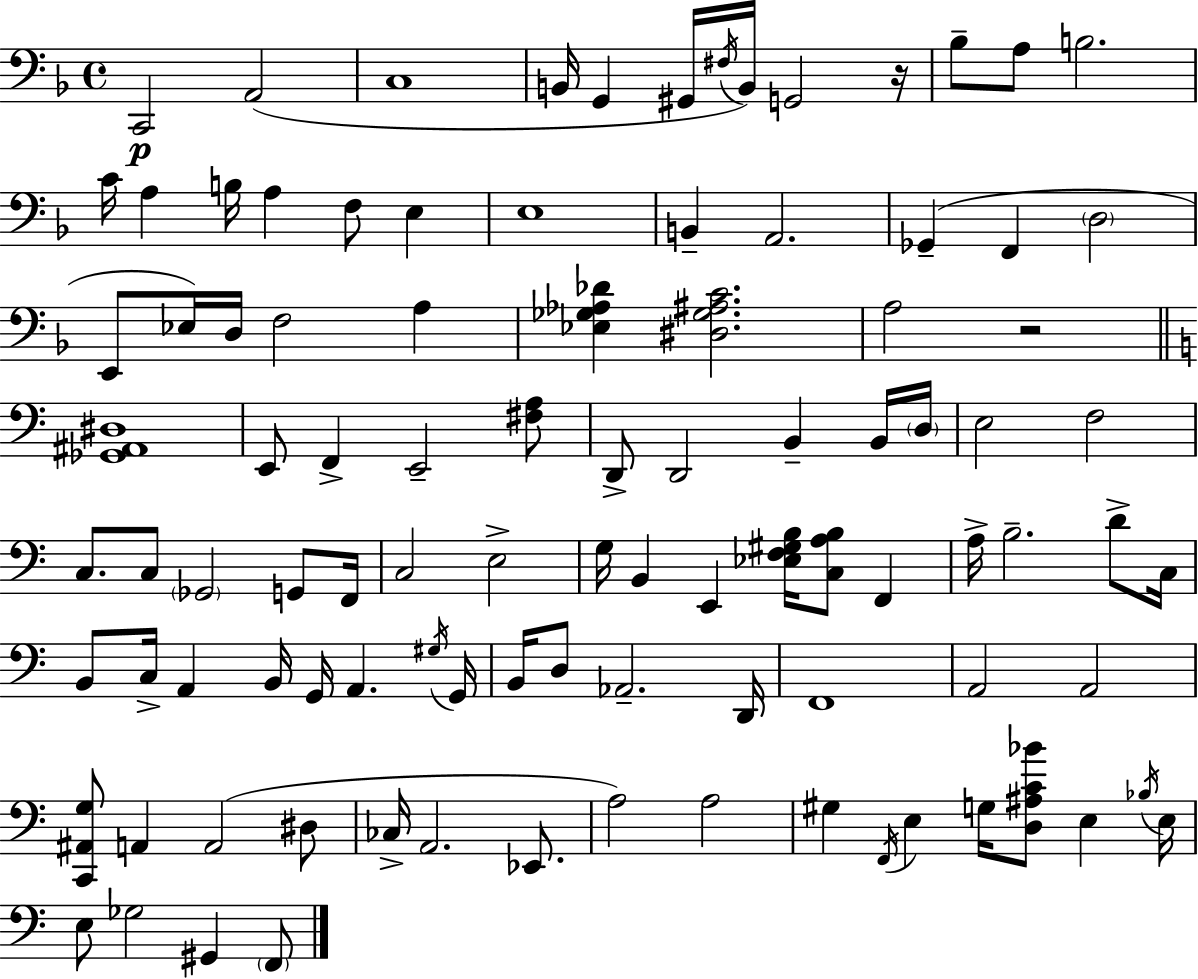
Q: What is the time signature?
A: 4/4